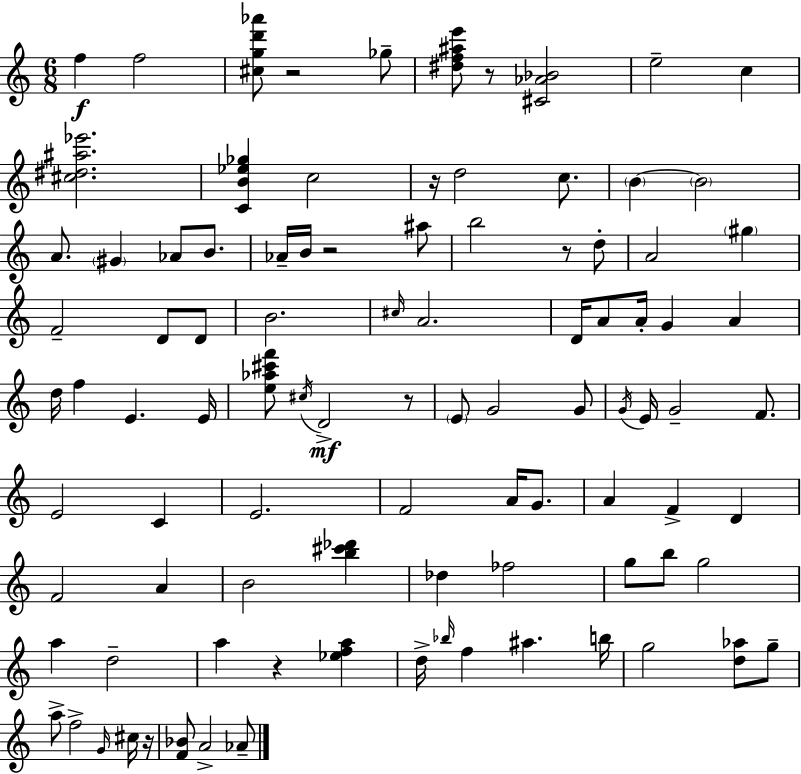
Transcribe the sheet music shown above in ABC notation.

X:1
T:
M:6/8
L:1/8
K:Am
!f!f2 f4 | [^cgd'_a'] z4 !tenuto!_g | [^df^ae'] z [^C_A_B]4 | !tenuto!e4 c2 |
[^c^d^a_e']6 | [CB_e_g]2 c4 | z/2 d4 c3/2 | B2- B4 |
A3/2 ^G2 _A B3/2 | !tenuto!_A/2 B/2 z4 ^a | b4 z .d | A4 ^g2 |
!tenuto!F4 D D | B6 | {^c/2} A6 | D/2 A .A/2 G2 A2 |
d/2 f2 E3 E/2 | [e_a^c'f'] {/^c/2} !mf!!accent!D4 z | E G4 G | {/G/2} E/2 !tenuto!G4 F3/2 |
E4 C2 | E6 | F4 A/2 G3/2 | A2 !accent!F2 D2 |
F4 A2 | B4 [b^c'_d']2 | _d2 _f4 | g b g4 |
a2 !tenuto!d4 | a2 z2 [_efa]2 | !accent!d/2 {_b/2} f2 ^a3 =b/2 | g4 [d_a] !tenuto!g |
!accent!a !accent!f4 {G/2} ^c/2 z/2 | [F_B] !accent!A4 !tenuto!_A |]